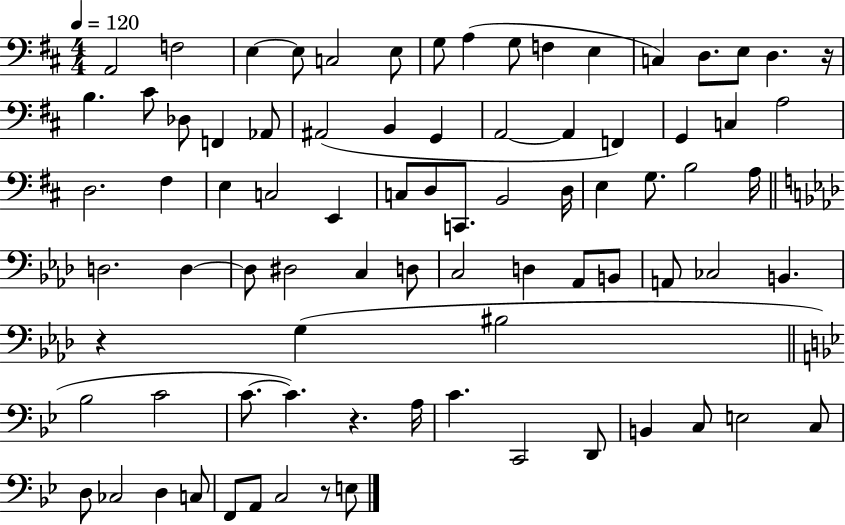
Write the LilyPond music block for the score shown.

{
  \clef bass
  \numericTimeSignature
  \time 4/4
  \key d \major
  \tempo 4 = 120
  a,2 f2 | e4~ e8 c2 e8 | g8 a4( g8 f4 e4 | c4) d8. e8 d4. r16 | \break b4. cis'8 des8 f,4 aes,8 | ais,2( b,4 g,4 | a,2~ a,4 f,4) | g,4 c4 a2 | \break d2. fis4 | e4 c2 e,4 | c8 d8 c,8. b,2 d16 | e4 g8. b2 a16 | \break \bar "||" \break \key aes \major d2. d4~ | d8 dis2 c4 d8 | c2 d4 aes,8 b,8 | a,8 ces2 b,4. | \break r4 g4( bis2 | \bar "||" \break \key bes \major bes2 c'2 | c'8.~ c'4.) r4. a16 | c'4. c,2 d,8 | b,4 c8 e2 c8 | \break d8 ces2 d4 c8 | f,8 a,8 c2 r8 e8 | \bar "|."
}